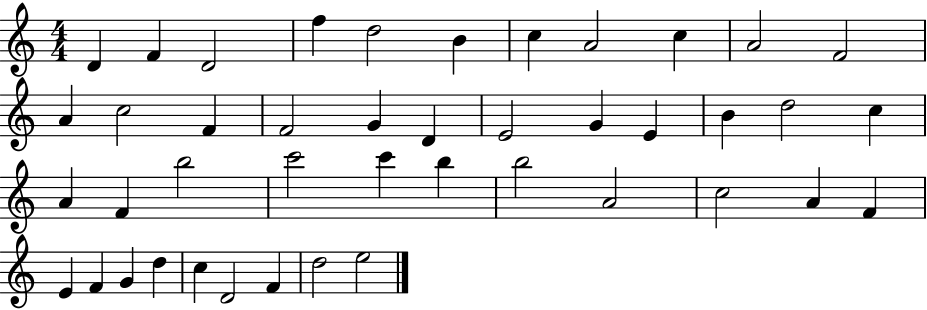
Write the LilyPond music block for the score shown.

{
  \clef treble
  \numericTimeSignature
  \time 4/4
  \key c \major
  d'4 f'4 d'2 | f''4 d''2 b'4 | c''4 a'2 c''4 | a'2 f'2 | \break a'4 c''2 f'4 | f'2 g'4 d'4 | e'2 g'4 e'4 | b'4 d''2 c''4 | \break a'4 f'4 b''2 | c'''2 c'''4 b''4 | b''2 a'2 | c''2 a'4 f'4 | \break e'4 f'4 g'4 d''4 | c''4 d'2 f'4 | d''2 e''2 | \bar "|."
}